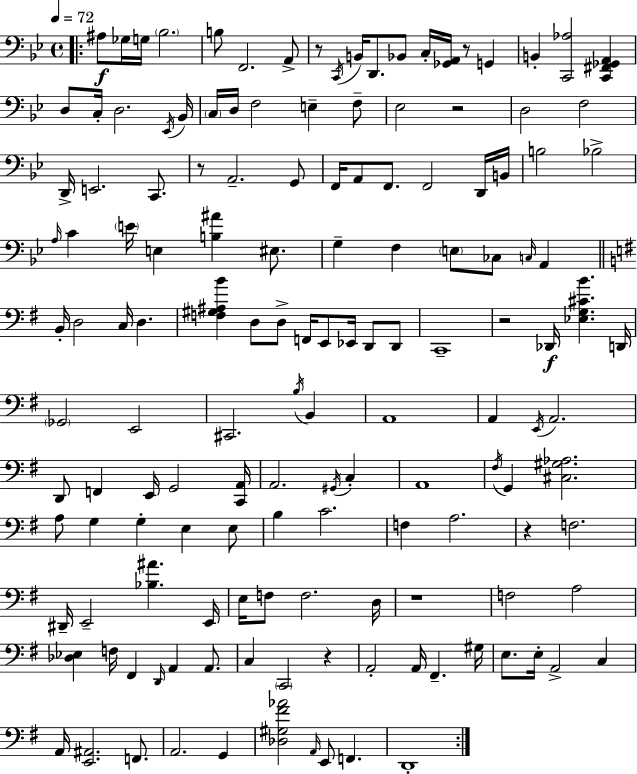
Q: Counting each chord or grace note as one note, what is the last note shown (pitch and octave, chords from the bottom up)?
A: D2